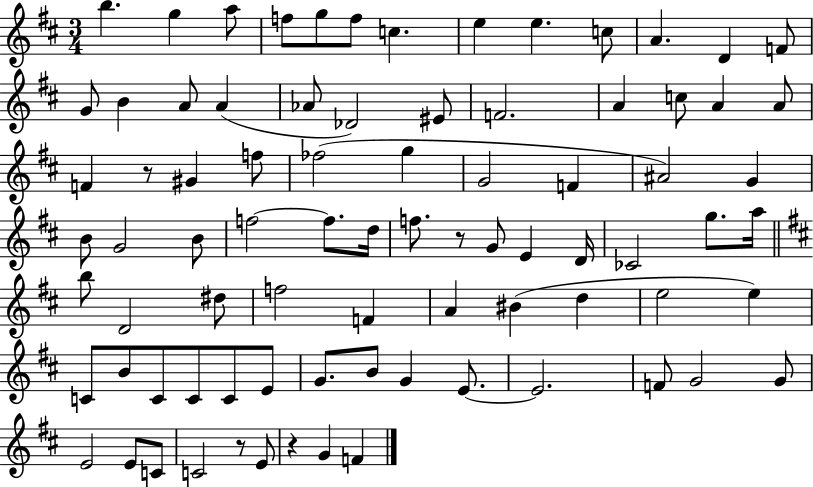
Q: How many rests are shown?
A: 4